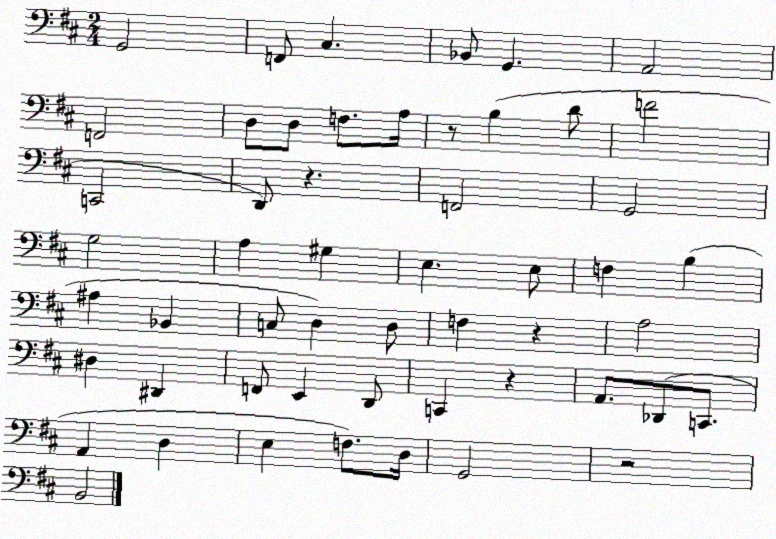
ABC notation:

X:1
T:
M:2/4
L:1/8
K:D clef=bass
G,,4 | =F,, C,3 | _B,, G,,3 | A,,4 |
=F,,4 | D, D, =F,3/2 A,/2 | z (B,2 D | =F4 |
=C,,4 | D,,) z3 | =F,,4 | G,,4 |
G,4 | A,2 ^G,2 | E,3 E, | =F,2 (B,2 |
^A,2 _B,,2 | =C, D,2) D, | =F,2 z2 | A,4 |
^D,2 ^D,,2 | =F,, E,,2 D,, | =C,,2 z2 | A,,3/2 (_D,, =C,,3/2 |
A,,2 D,2 | E,2 =F,3/2) D,/2 | G,,4 | z4 |
B,,4 |]